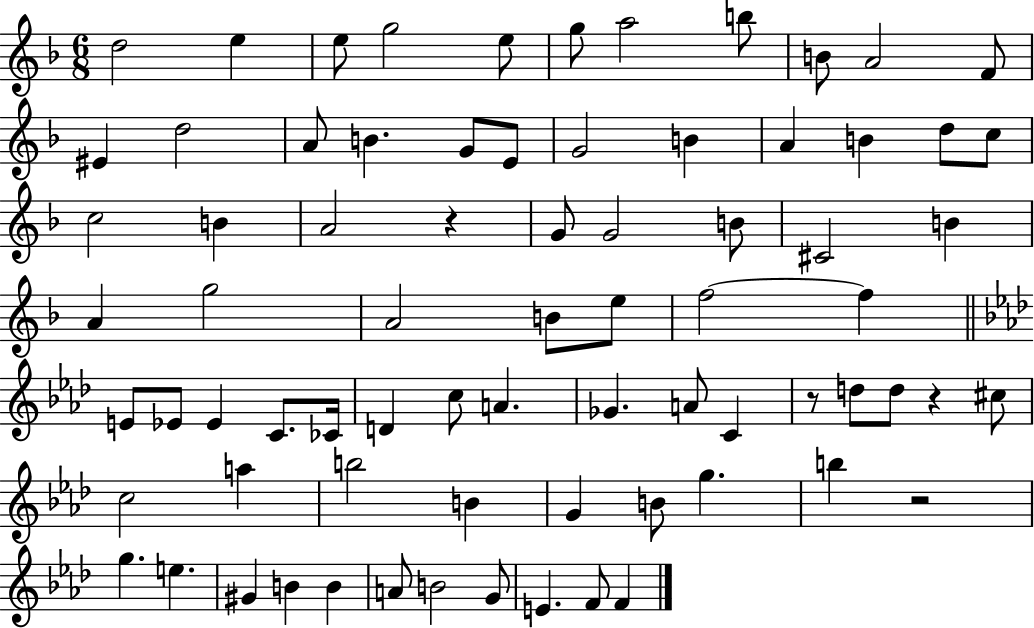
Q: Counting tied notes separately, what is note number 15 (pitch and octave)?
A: B4